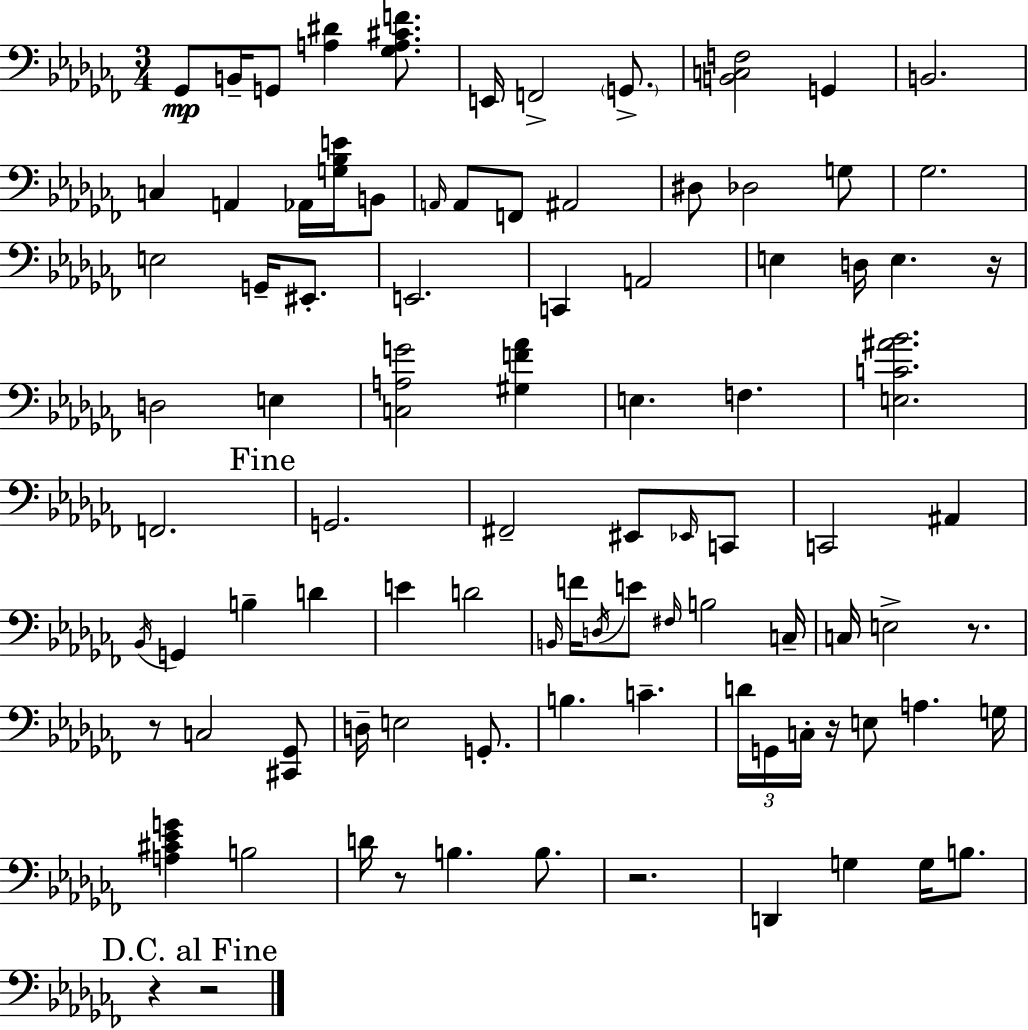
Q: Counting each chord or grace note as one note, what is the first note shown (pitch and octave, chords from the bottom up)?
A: Gb2